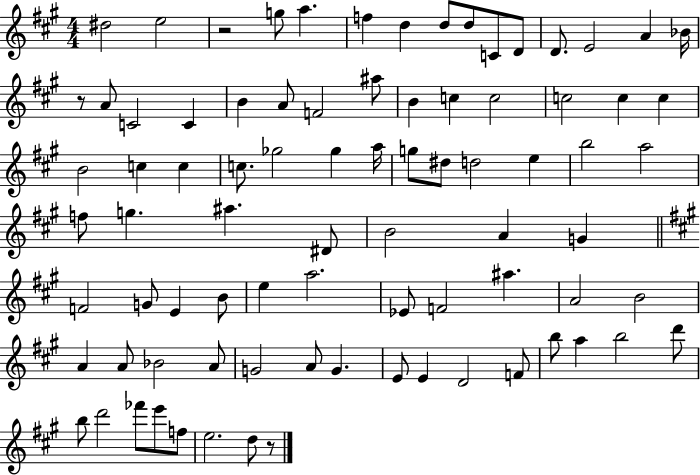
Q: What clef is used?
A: treble